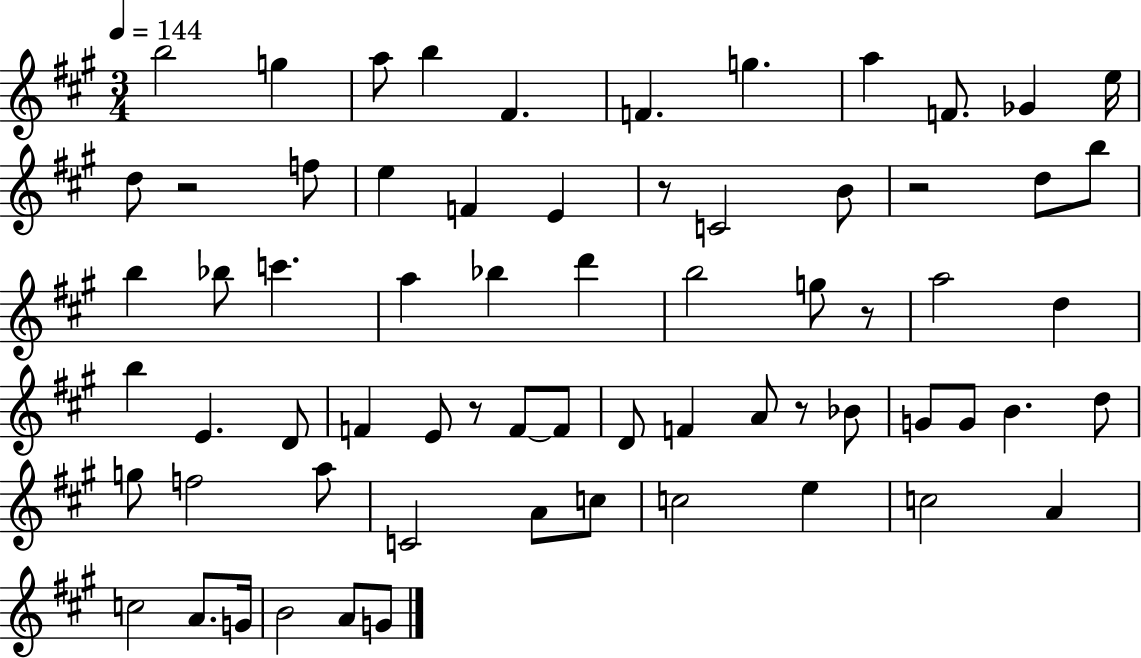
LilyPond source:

{
  \clef treble
  \numericTimeSignature
  \time 3/4
  \key a \major
  \tempo 4 = 144
  b''2 g''4 | a''8 b''4 fis'4. | f'4. g''4. | a''4 f'8. ges'4 e''16 | \break d''8 r2 f''8 | e''4 f'4 e'4 | r8 c'2 b'8 | r2 d''8 b''8 | \break b''4 bes''8 c'''4. | a''4 bes''4 d'''4 | b''2 g''8 r8 | a''2 d''4 | \break b''4 e'4. d'8 | f'4 e'8 r8 f'8~ f'8 | d'8 f'4 a'8 r8 bes'8 | g'8 g'8 b'4. d''8 | \break g''8 f''2 a''8 | c'2 a'8 c''8 | c''2 e''4 | c''2 a'4 | \break c''2 a'8. g'16 | b'2 a'8 g'8 | \bar "|."
}